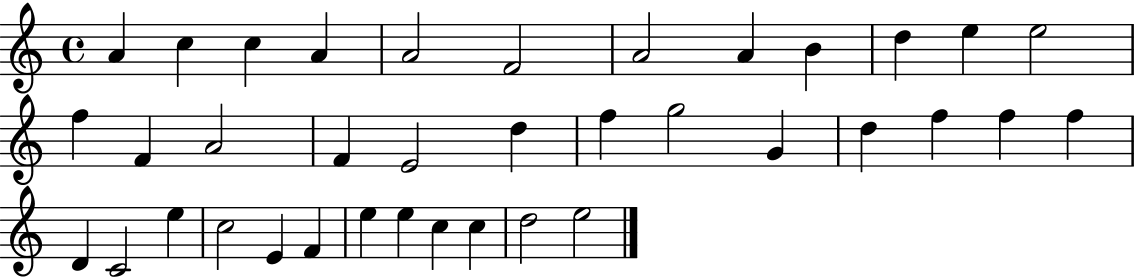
{
  \clef treble
  \time 4/4
  \defaultTimeSignature
  \key c \major
  a'4 c''4 c''4 a'4 | a'2 f'2 | a'2 a'4 b'4 | d''4 e''4 e''2 | \break f''4 f'4 a'2 | f'4 e'2 d''4 | f''4 g''2 g'4 | d''4 f''4 f''4 f''4 | \break d'4 c'2 e''4 | c''2 e'4 f'4 | e''4 e''4 c''4 c''4 | d''2 e''2 | \break \bar "|."
}